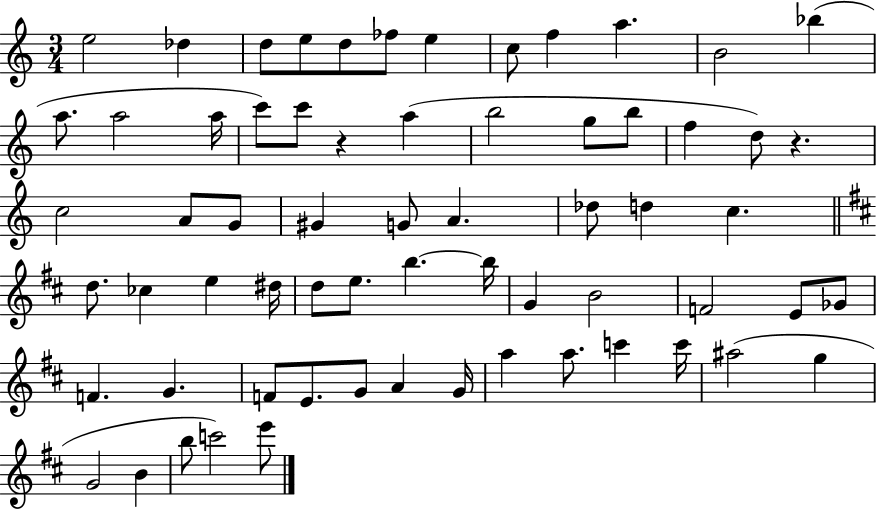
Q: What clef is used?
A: treble